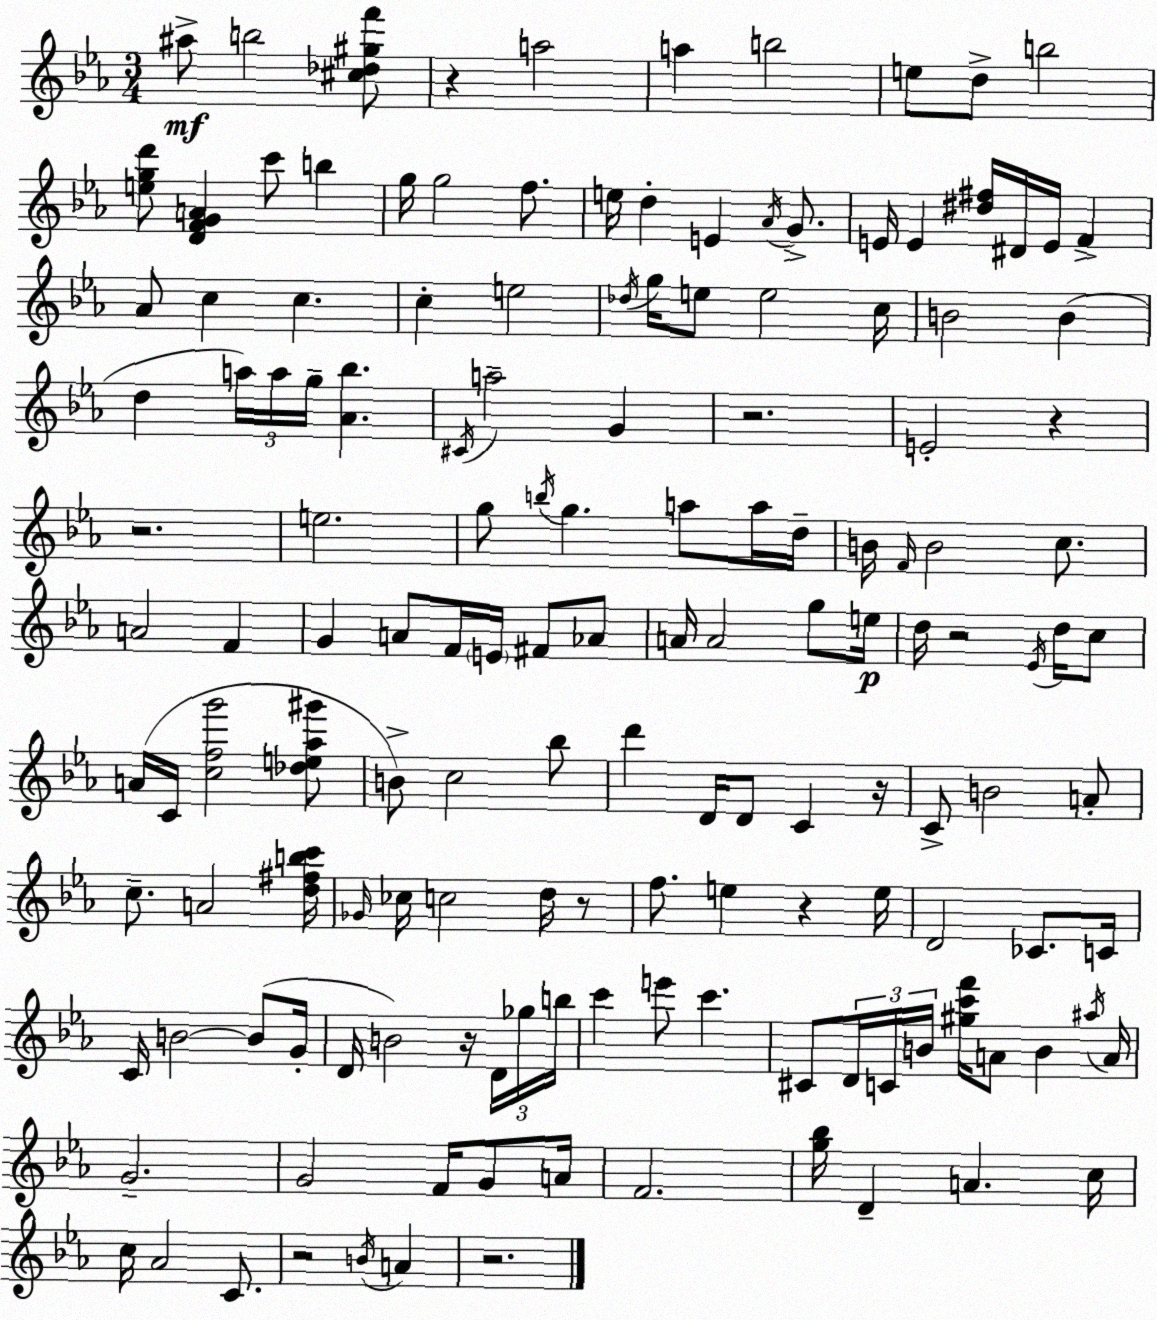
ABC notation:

X:1
T:
M:3/4
L:1/8
K:Eb
!mf!!accent!^a =b4 [^c_d^gf'] | z2 =a4 | =a2 =b4 | =e !accent!d =b4 |
[=egd'] [DFG=A]2 c' =b2 | g/2 g4 f3/2 | =e/2 .d2 =E2 {/A/2} !accent!G3/2 | =E/2 =E2 [^d^f]/2 ^D/2 =E/2 !accent!=F2 |
A c2 c3 | .c2 =e4 | {/_d/2} g/2 =e =e4 c/2 | =B4 (=B2 |
d2 (3=a/2) =a/2 !tenuto!g/2 [_Ab]3 | {/^C/2} !tenuto!=a4 G2 | z6 | .=E4 z2 |
z6 | =e6 | g {/=b/2} g3 =a =a/2 !tenuto!d/2 | =B/2 {F/2} =B4 c3/2 |
=A4 F2 | G2 =A F/2 =E/2 ^F _A | =A/2 =A4 g !p!=e/2 | d/2 z4 {/E/2} d/2 c |
(=A/2 C/2 [cfg']4 [_d=e_a^g'] | !accent!=B) c4 _b | d'2 D/2 D C2 z/2 | !accent!C =B4 .=A |
!tenuto!c3/2 =A4 [d^f=bc']/2 | {_G/2} _c/2 =c4 d/2 z | f3/2 =e2 z2 =e/2 | D4 _C3/2 =C/2 |
C/2 =B4- (=B .G/2 | D/2 =B4) z/2 (3D/2 _g/2 =b/2 | c'2 =e' c'3 | ^C (3D/2 =C/2 =B/2 [^g=c'f']/2 =A =B2 {/^a/2} =A/2 |
!tenuto!G6 | G4 F/2 G =A/2 | F6 | [gb]/2 !tenuto!D2 =A3 c/2 |
c/2 A4 C3/2 | z4 {/=B/2} =A2 | z6 |]